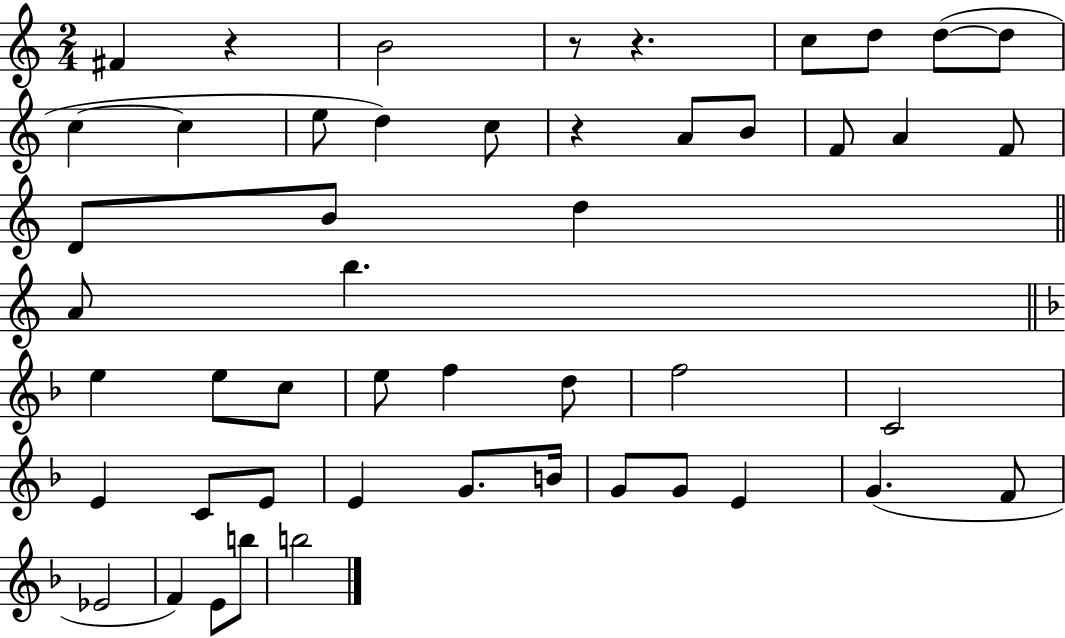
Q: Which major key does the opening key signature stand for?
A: C major